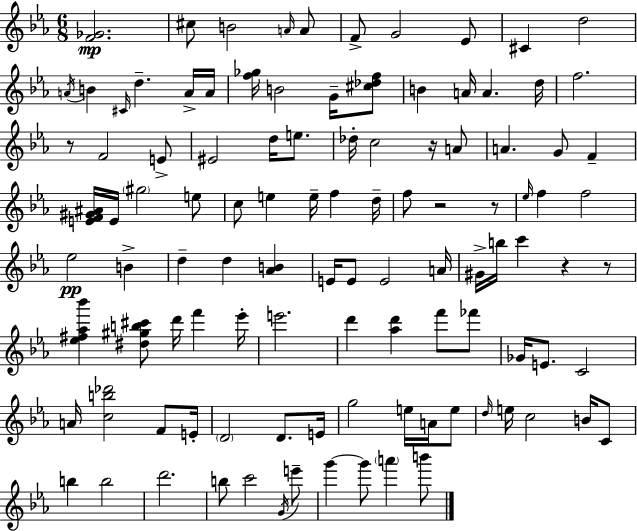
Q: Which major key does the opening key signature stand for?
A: Eb major